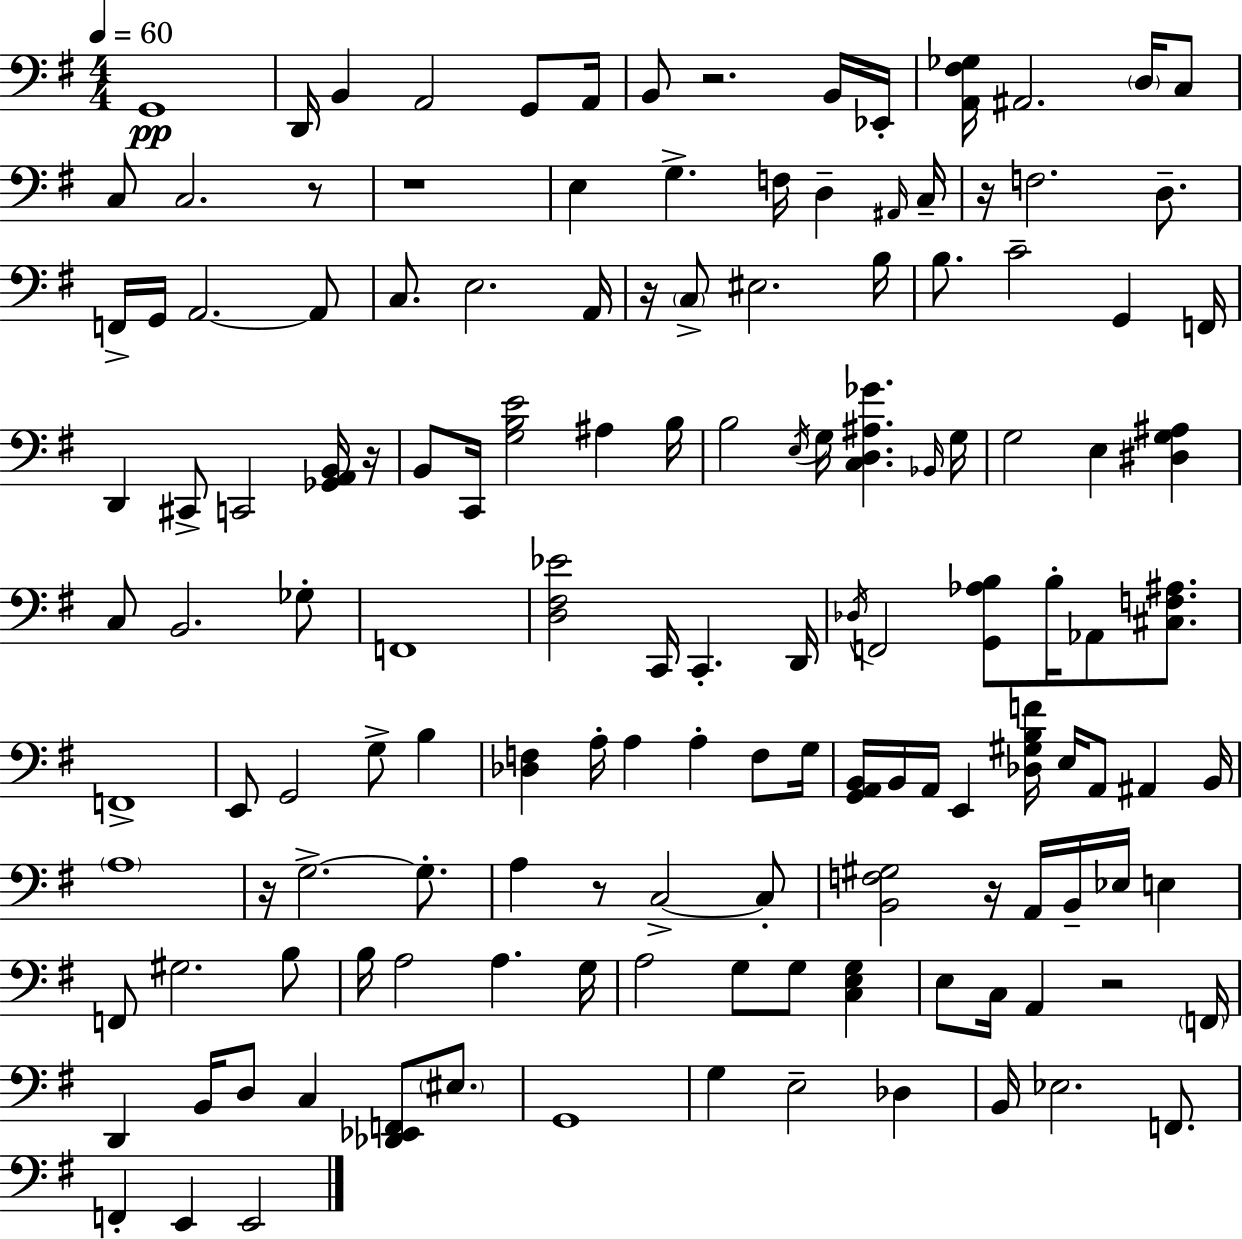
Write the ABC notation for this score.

X:1
T:
M:4/4
L:1/8
Q:1/4=60
K:G clef=bass
!pp!G,,8 | D,,/2 B,,2 A,,4 G,, A,,/2 | B,, z6 B,,/2 ._E,,/2 | [A,,F,_G,]/2 ^A,,6 D,/2 C, |
C, C,6 z | z8 | E,2 !accent!G,3 =F,/2 !tenuto!D,2 {^A,,/2} !tenuto!C,/2 | z/2 =F,6 !tenuto!D,3/2 |
!accent!=F,,/2 G,,/2 A,,6- A,, | C,3/2 E,6 A,,/2 | z/2 !accent!C, ^E,6 B,/2 | B,3/2 !tenuto!C4 G,,2 =F,,/2 |
D,,2 !accent!^C,, =C,,4 [_G,,A,,B,,]/2 z/2 | B,, C,,/2 [G,B,E]4 ^A,2 B,/2 | B,4 {/E,/2} G,/2 [C,D,^A,_G]3 {_B,,/2} =G,/2 | G,4 E,2 [^D,G,^A,]2 |
C, B,,6 ._G, | =F,,8 | [D,F,_E]4 C,,/2 .C,,3 D,,/2 | {/_D,/2} =F,,4 [G,,_A,B,] .B,/2 _A,, [^C,=F,^A,]3/2 |
!accent!=F,,8 | E,, G,,4 !accent!G, B,2 | [_D,=F,]2 .A,/2 A,2 .A,2 =F, G,/2 | [G,,A,,B,,]/2 B,,/2 A,,/2 E,,2 [_D,^G,B,=F]/2 E,/2 A,, ^A,,2 B,,/2 |
A,8 | z/2 !accent!G,6- .G,3/2 | A,2 z !accent!C,4- .C, | [B,,=F,^G,]4 z/2 A,,/2 !tenuto!B,,/2 _E,/2 =E,2 |
=F,, ^G,6 B, | B,/2 A,4 A,3 G,/2 | A,4 G, G, [C,E,G,]2 | E, C,/2 A,,2 z4 =F,,/2 |
D,,2 B,,/2 D, C,2 [_D,,_E,,=F,,] ^E,3/2 | G,,8 | G,2 !tenuto!E,4 _D,2 | B,,/2 _E,6 =F,,3/2 |
.=F,,2 E,,2 E,,4 |]